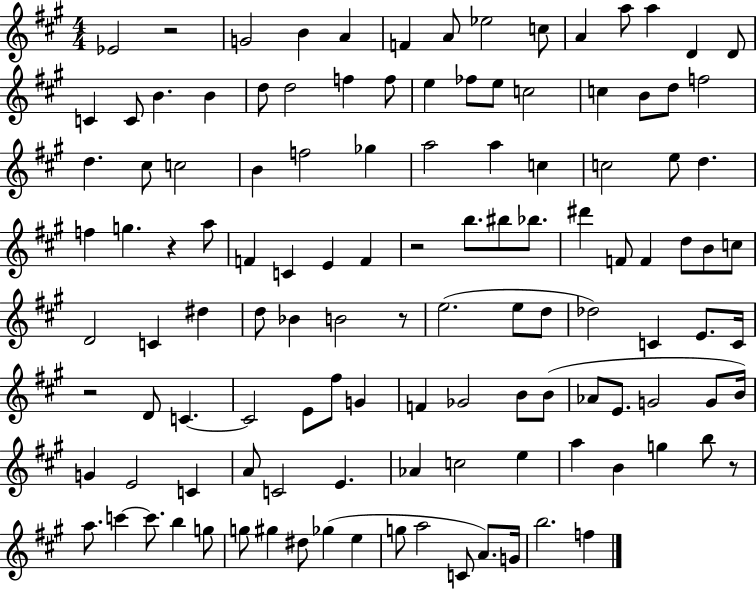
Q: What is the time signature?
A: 4/4